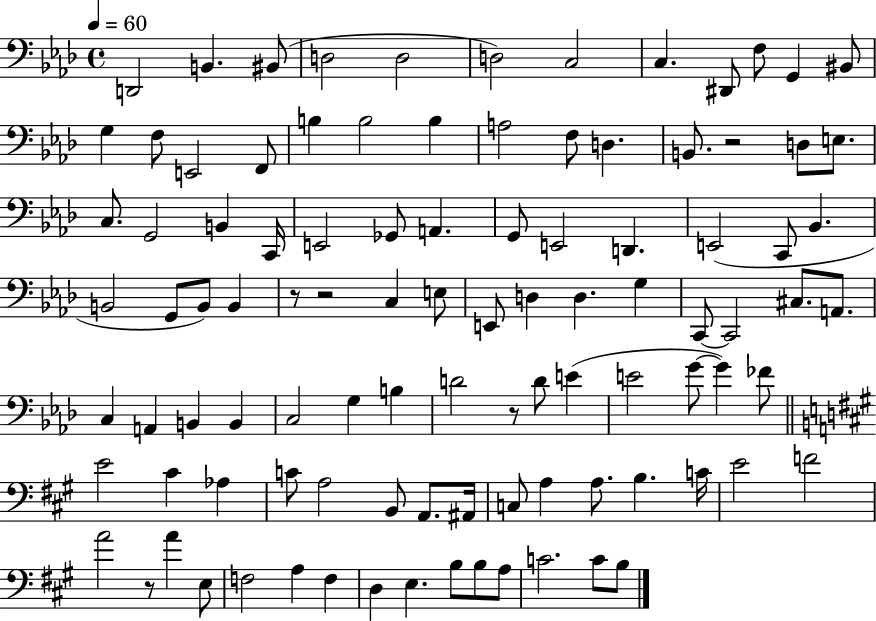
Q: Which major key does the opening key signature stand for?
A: Ab major